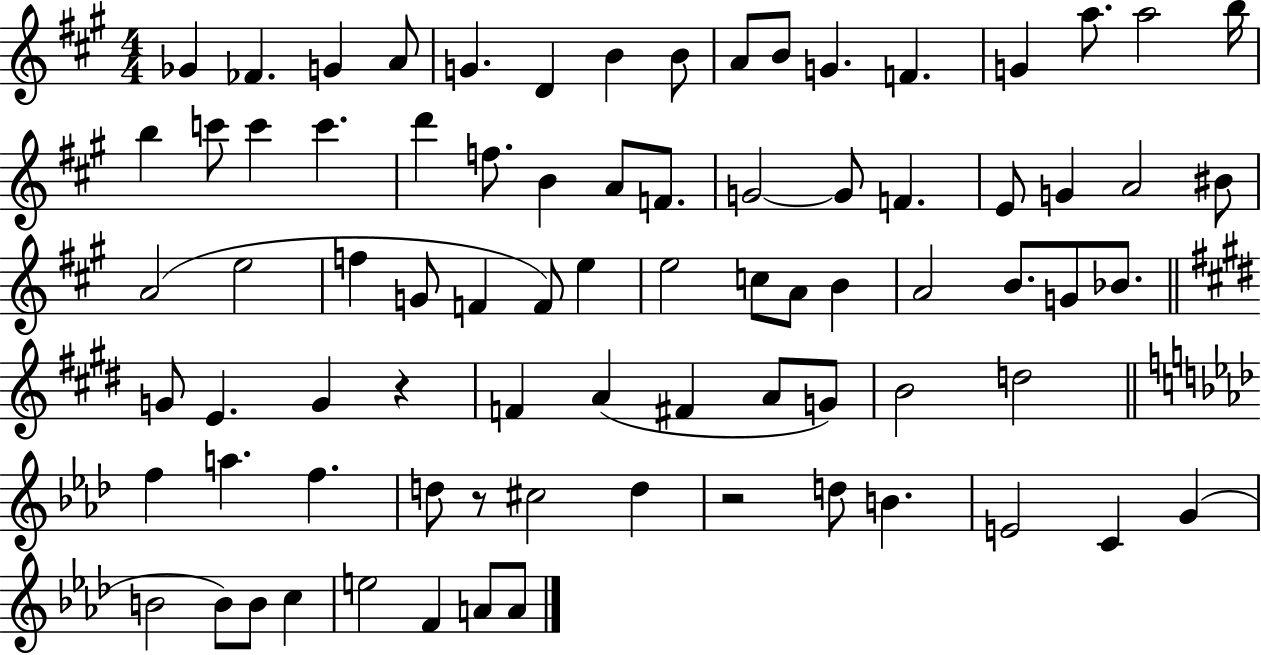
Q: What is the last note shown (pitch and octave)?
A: A4